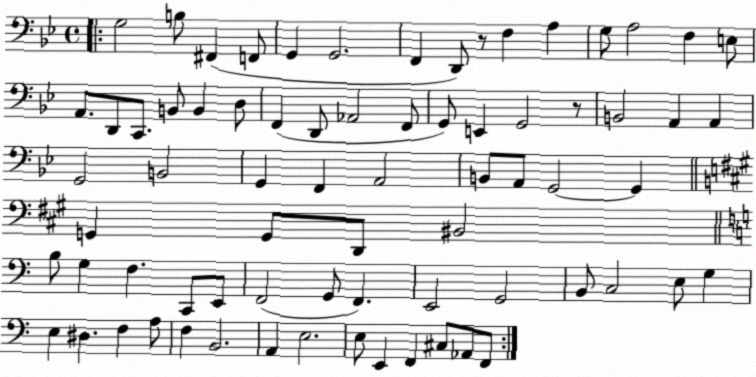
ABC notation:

X:1
T:
M:C
L:1/8
K:Bb clef=bass
|: G,4 =B, (^F,,2 =F,, | G,,2 G,,6 | F,,2 D,,) z F,2 A,2 | G, A,4 F,2 =E, |
A,,3/2 D,, C,,3/2 =B,, =B,,2 D, | (F,,2 D,, _A,,4 F,, | G,,) =E,,2 G,,4 z | =B,,4 A,,2 A,,2 |
G,,4 =B,,4 | G,,2 F,,2 A,,4 | =B,, A,, G,,4- G,,2 ||
K:A clef=bass
=G,,2 =G,, D,, ^B,,4 ||
K:C clef=bass
B, G,2 F,3 C,, E,, | (F,,4 G,, F,,3) | E,,4 G,,4 | B,, C,4 E, G,2 |
E,2 ^D,3 F,2 A, | F,2 B,,6 | A,,2 E,6 | E, E,,2 F,,2 ^C, _A,, F,, :|